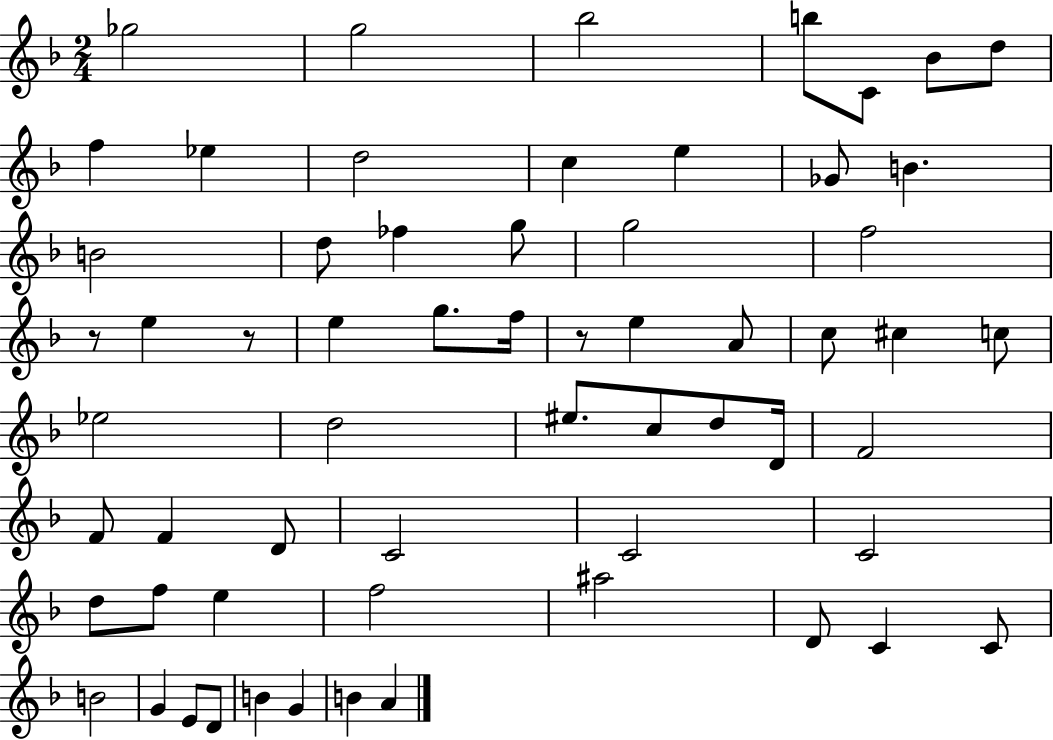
{
  \clef treble
  \numericTimeSignature
  \time 2/4
  \key f \major
  ges''2 | g''2 | bes''2 | b''8 c'8 bes'8 d''8 | \break f''4 ees''4 | d''2 | c''4 e''4 | ges'8 b'4. | \break b'2 | d''8 fes''4 g''8 | g''2 | f''2 | \break r8 e''4 r8 | e''4 g''8. f''16 | r8 e''4 a'8 | c''8 cis''4 c''8 | \break ees''2 | d''2 | eis''8. c''8 d''8 d'16 | f'2 | \break f'8 f'4 d'8 | c'2 | c'2 | c'2 | \break d''8 f''8 e''4 | f''2 | ais''2 | d'8 c'4 c'8 | \break b'2 | g'4 e'8 d'8 | b'4 g'4 | b'4 a'4 | \break \bar "|."
}